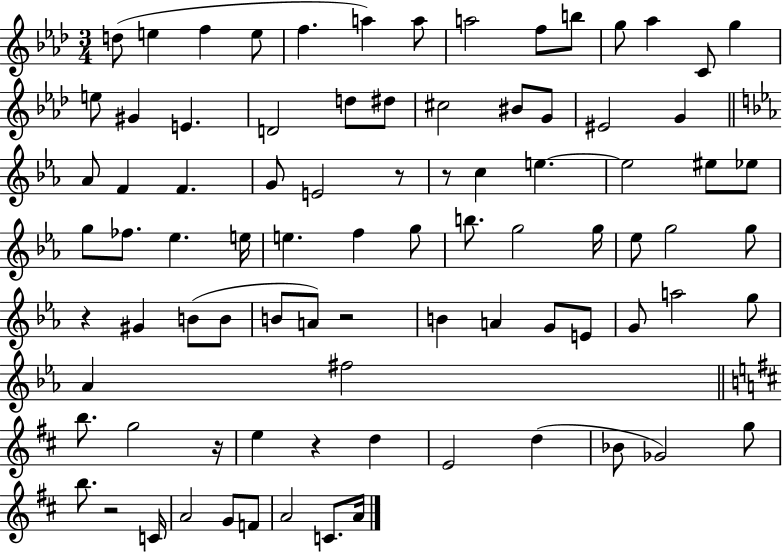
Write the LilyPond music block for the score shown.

{
  \clef treble
  \numericTimeSignature
  \time 3/4
  \key aes \major
  d''8( e''4 f''4 e''8 | f''4. a''4) a''8 | a''2 f''8 b''8 | g''8 aes''4 c'8 g''4 | \break e''8 gis'4 e'4. | d'2 d''8 dis''8 | cis''2 bis'8 g'8 | eis'2 g'4 | \break \bar "||" \break \key c \minor aes'8 f'4 f'4. | g'8 e'2 r8 | r8 c''4 e''4.~ | e''2 eis''8 ees''8 | \break g''8 fes''8. ees''4. e''16 | e''4. f''4 g''8 | b''8. g''2 g''16 | ees''8 g''2 g''8 | \break r4 gis'4 b'8( b'8 | b'8 a'8) r2 | b'4 a'4 g'8 e'8 | g'8 a''2 g''8 | \break aes'4 fis''2 | \bar "||" \break \key d \major b''8. g''2 r16 | e''4 r4 d''4 | e'2 d''4( | bes'8 ges'2) g''8 | \break b''8. r2 c'16 | a'2 g'8 f'8 | a'2 c'8. a'16 | \bar "|."
}